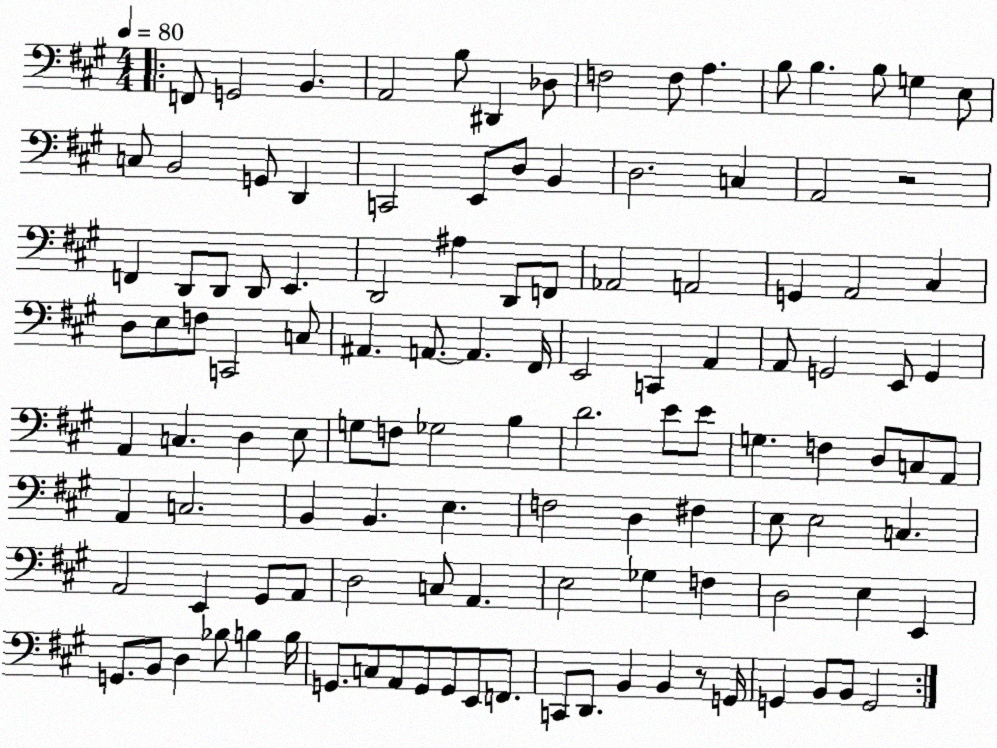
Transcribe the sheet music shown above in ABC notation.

X:1
T:
M:4/4
L:1/8
Q:1/4=80
K:A clef=bass
|: =F,, =G,,4 B,,3 | A,,4 B, ^D,,2 _D, | =F,4 =F, A,3 | B, B,3 B, =G,2 E, |
=C, B,,4 =G,, D,,2 | =C,,4 E,, D, B,,2 | D,6 =C,2 | A,,4 z4 |
=F,,2 D,, D,, D,, E,,3 | D,,4 ^A,2 D,, =F,, | _A,,4 =A,,4 | =G,,2 A,,4 C,2 |
D, E, =F, =C,,4 =C, | ^A,,3 =A,,3/2- =A,,3 F,,/2 | E,,4 =C,,2 A,,2 | A,, =G,,4 E,, =G,,2 |
A,,2 =C,3 D,2 E, | =G, =F, _G,4 B,2 | D6 E E | =G,3 =F,2 D, =C, A,, |
A,,2 =C,6 | B,,2 B,,3 E,3 | =F,4 D,2 ^F,2 | E, E,4 =C,3 |
A,,4 E,,2 G,, A,, | D,4 =C, A,,3 | E,4 _G,2 =F,2 | D,4 E,2 E,,2 |
=G,,3/2 B,, D,2 _B, =B,2 =B,/2 | =G,,3/2 =C, A,, =G,, =G,, E,, =F,,3/2 | =C,, D,,3/2 B,,2 B,,2 z =G,,/2 | =G,,2 B,, B,, =G,,4 :|